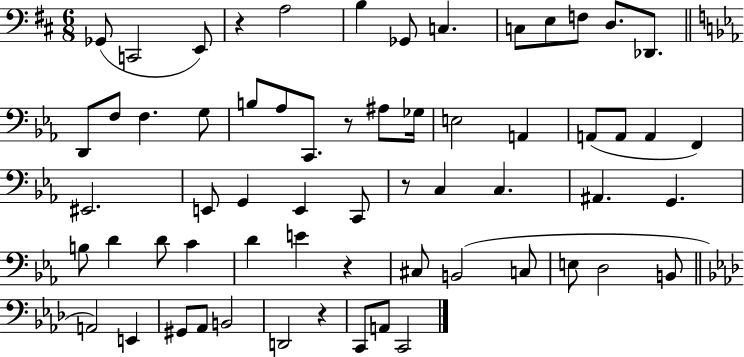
{
  \clef bass
  \numericTimeSignature
  \time 6/8
  \key d \major
  ges,8( c,2 e,8) | r4 a2 | b4 ges,8 c4. | c8 e8 f8 d8. des,8. | \break \bar "||" \break \key c \minor d,8 f8 f4. g8 | b8 aes8 c,8. r8 ais8 ges16 | e2 a,4 | a,8( a,8 a,4 f,4) | \break eis,2. | e,8 g,4 e,4 c,8 | r8 c4 c4. | ais,4. g,4. | \break b8 d'4 d'8 c'4 | d'4 e'4 r4 | cis8 b,2( c8 | e8 d2 b,8 | \break \bar "||" \break \key f \minor a,2) e,4 | gis,8 aes,8 b,2 | d,2 r4 | c,8 a,8 c,2 | \break \bar "|."
}